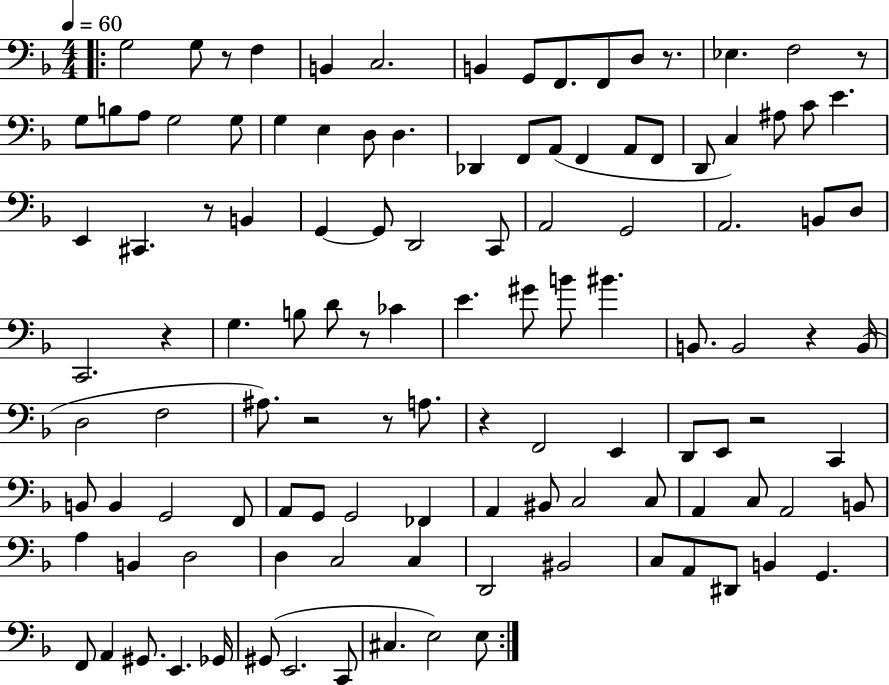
{
  \clef bass
  \numericTimeSignature
  \time 4/4
  \key f \major
  \tempo 4 = 60
  \repeat volta 2 { \bar ".|:" g2 g8 r8 f4 | b,4 c2. | b,4 g,8 f,8. f,8 d8 r8. | ees4. f2 r8 | \break g8 b8 a8 g2 g8 | g4 e4 d8 d4. | des,4 f,8 a,8( f,4 a,8 f,8 | d,8 c4) ais8 c'8 e'4. | \break e,4 cis,4. r8 b,4 | g,4~ g,8 d,2 c,8 | a,2 g,2 | a,2. b,8 d8 | \break c,2. r4 | g4. b8 d'8 r8 ces'4 | e'4. gis'8 b'8 bis'4. | b,8. b,2 r4 b,16( | \break d2 f2 | ais8.) r2 r8 a8. | r4 f,2 e,4 | d,8 e,8 r2 c,4 | \break b,8 b,4 g,2 f,8 | a,8 g,8 g,2 fes,4 | a,4 bis,8 c2 c8 | a,4 c8 a,2 b,8 | \break a4 b,4 d2 | d4 c2 c4 | d,2 bis,2 | c8 a,8 dis,8 b,4 g,4. | \break f,8 a,4 gis,8. e,4. ges,16 | gis,8( e,2. c,8 | cis4. e2) e8 | }
}